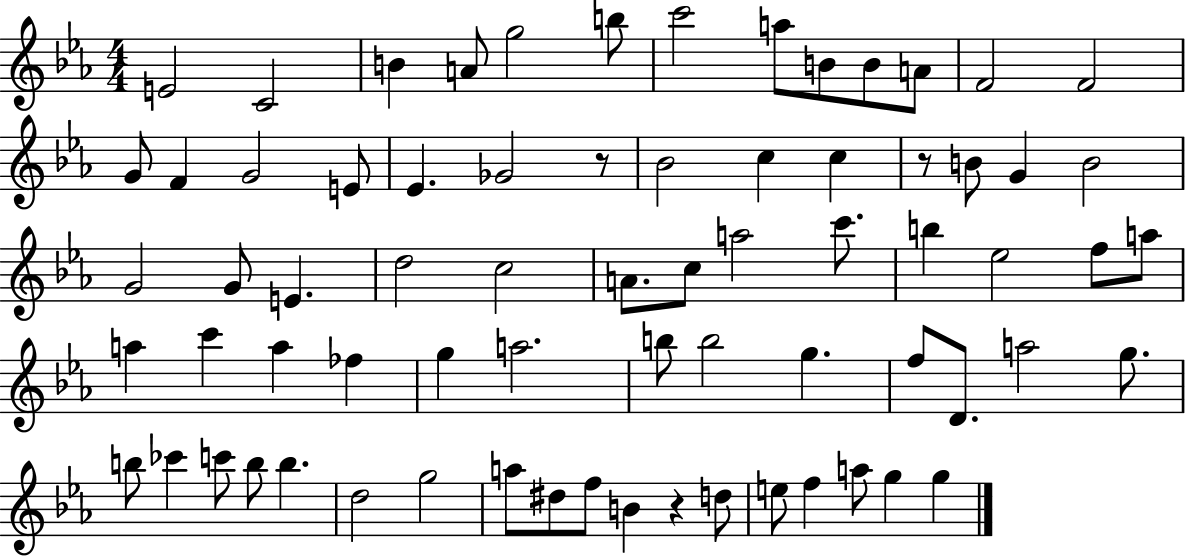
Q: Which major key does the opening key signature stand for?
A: Eb major